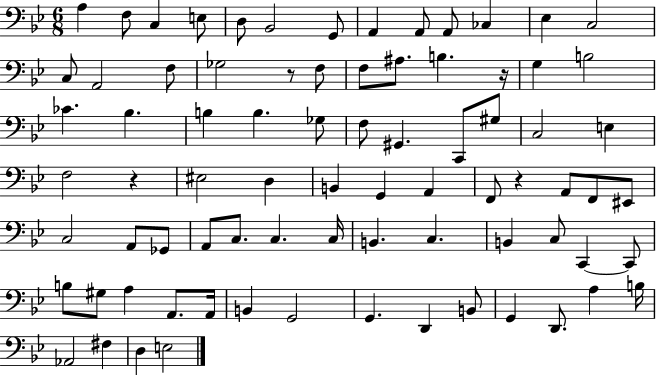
X:1
T:
M:6/8
L:1/8
K:Bb clef=bass
A,2 F, C,2 =E, | D, B,,4 G,, | A,,2 A,, A,, _C,2 | E,2 C,4 |
C, A,,4 F, | _G,4 z F, | F, ^A,3/2 =B,3 z/2 | G,2 =B,4 |
_C3 B,3 | =B,2 =B,3 _G, | F, ^G,,3 C,, ^G, | C,4 =E,2 |
F,4 z2 | ^E,4 D,2 | =B,,2 G,,2 A,,2 | F,, z2 A,, F,, ^E,, |
C,4 A,, _G,, | A,, C,3/2 C,3 C,/2 | =B,,3 C,3 | =B,,2 C, C,,2- C,, |
=B, ^G, A,2 A,,3/2 A,,/2 | =B,,2 G,,4 | G,,3 D,,2 =B,, | G,,2 D,,3/2 A,2 =B,/2 |
_A,,4 ^F,2 | D,2 =E,4 |]